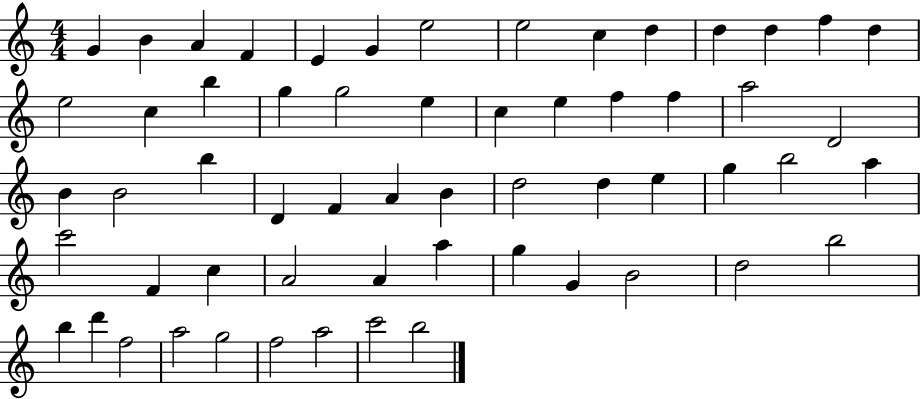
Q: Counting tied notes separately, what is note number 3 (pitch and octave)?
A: A4